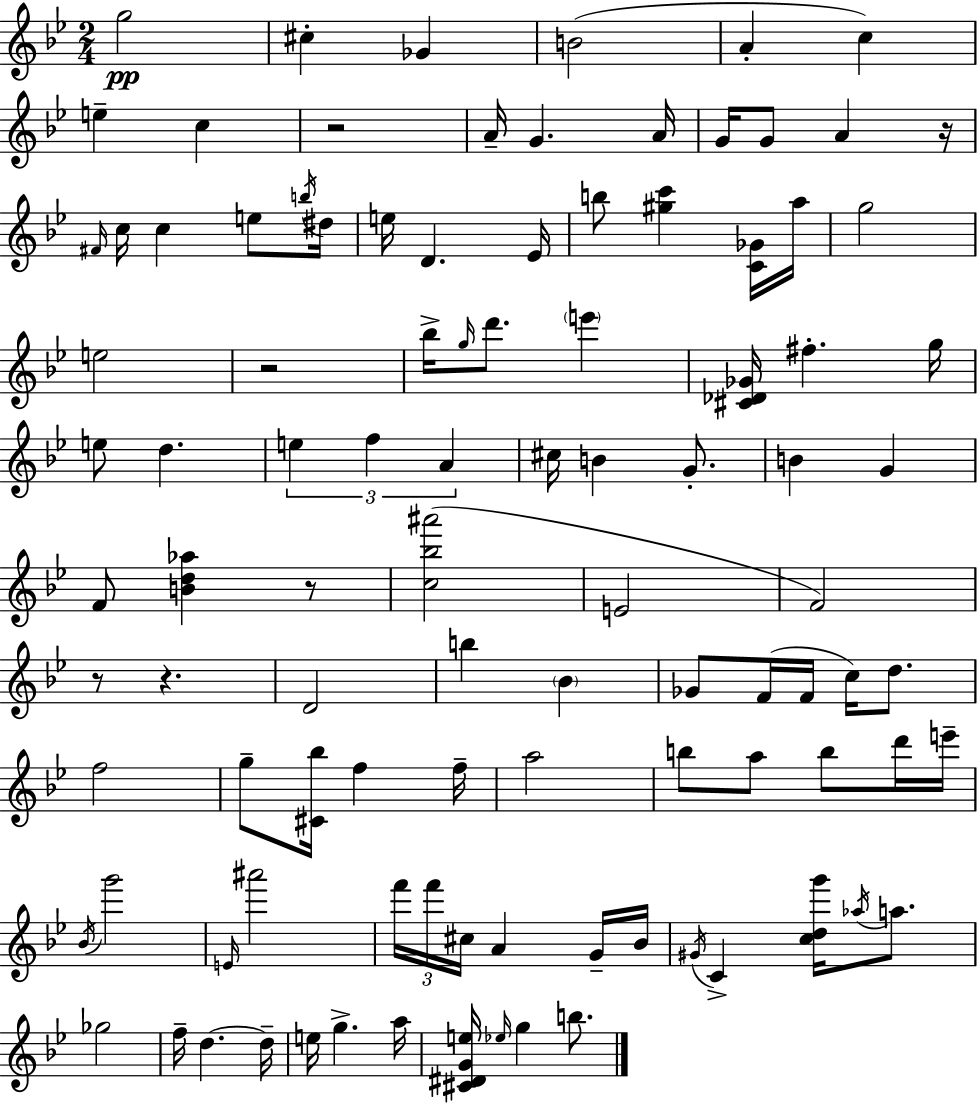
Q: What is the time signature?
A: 2/4